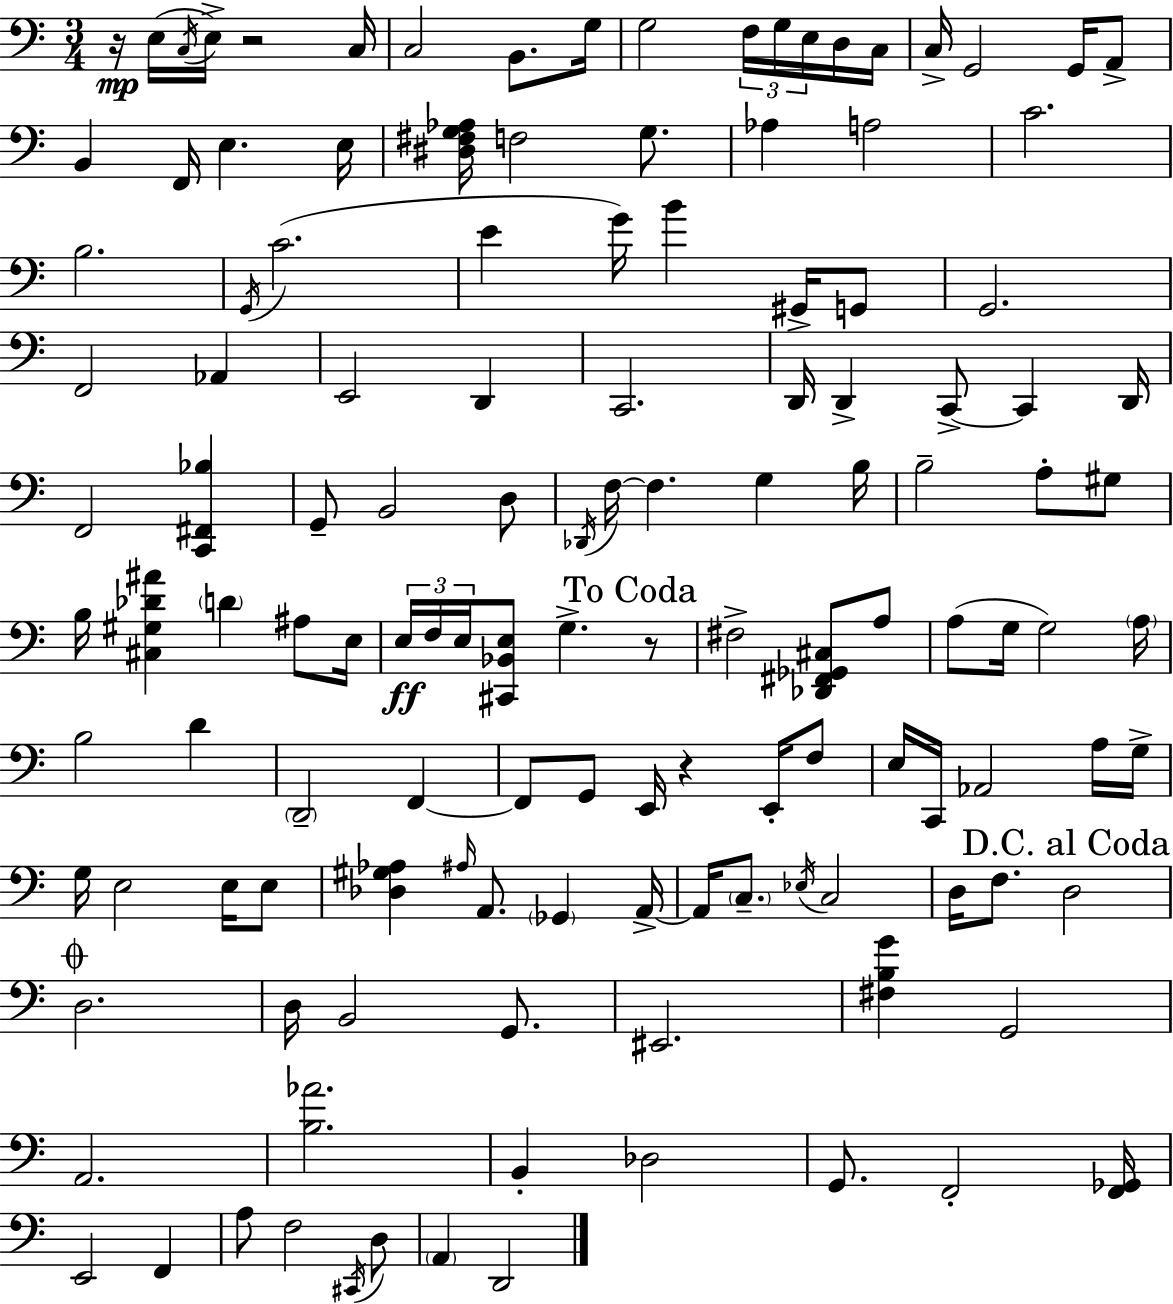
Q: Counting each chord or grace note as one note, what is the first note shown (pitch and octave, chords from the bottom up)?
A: E3